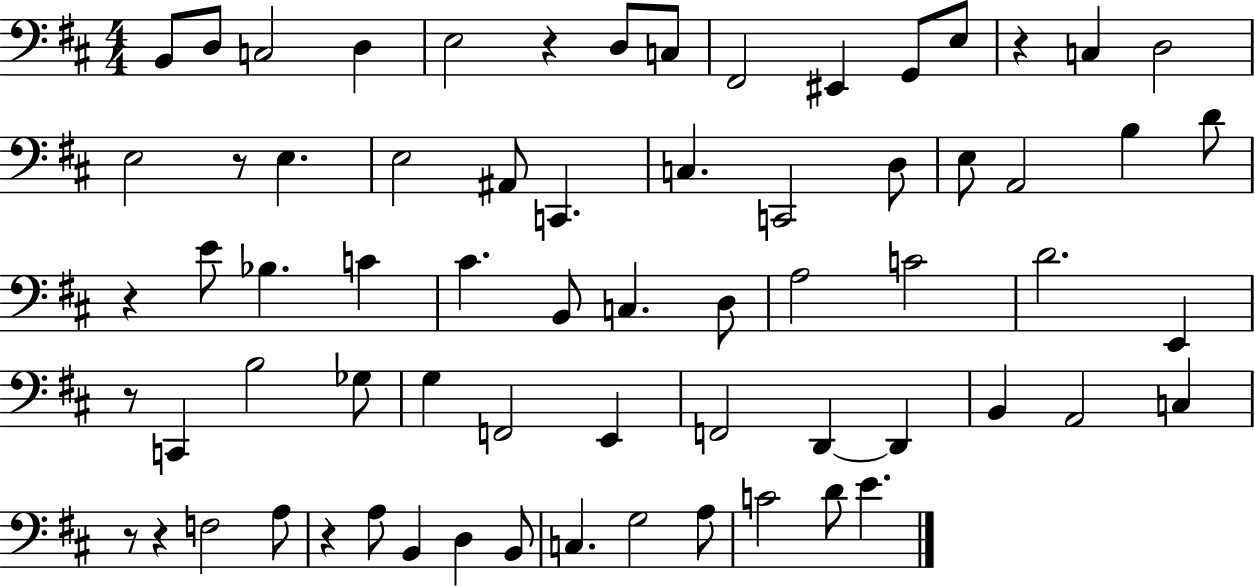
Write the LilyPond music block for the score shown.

{
  \clef bass
  \numericTimeSignature
  \time 4/4
  \key d \major
  b,8 d8 c2 d4 | e2 r4 d8 c8 | fis,2 eis,4 g,8 e8 | r4 c4 d2 | \break e2 r8 e4. | e2 ais,8 c,4. | c4. c,2 d8 | e8 a,2 b4 d'8 | \break r4 e'8 bes4. c'4 | cis'4. b,8 c4. d8 | a2 c'2 | d'2. e,4 | \break r8 c,4 b2 ges8 | g4 f,2 e,4 | f,2 d,4~ d,4 | b,4 a,2 c4 | \break r8 r4 f2 a8 | r4 a8 b,4 d4 b,8 | c4. g2 a8 | c'2 d'8 e'4. | \break \bar "|."
}